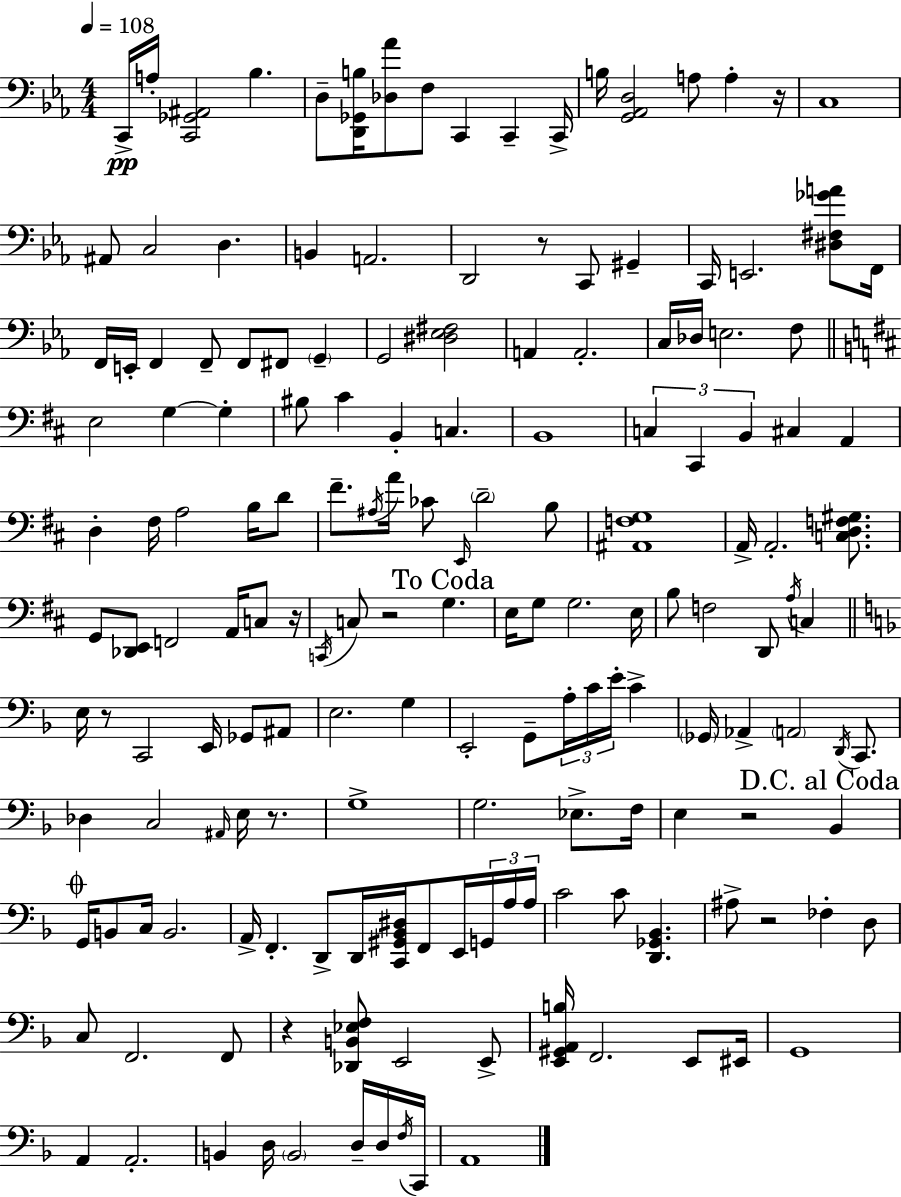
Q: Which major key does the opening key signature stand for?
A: Eb major